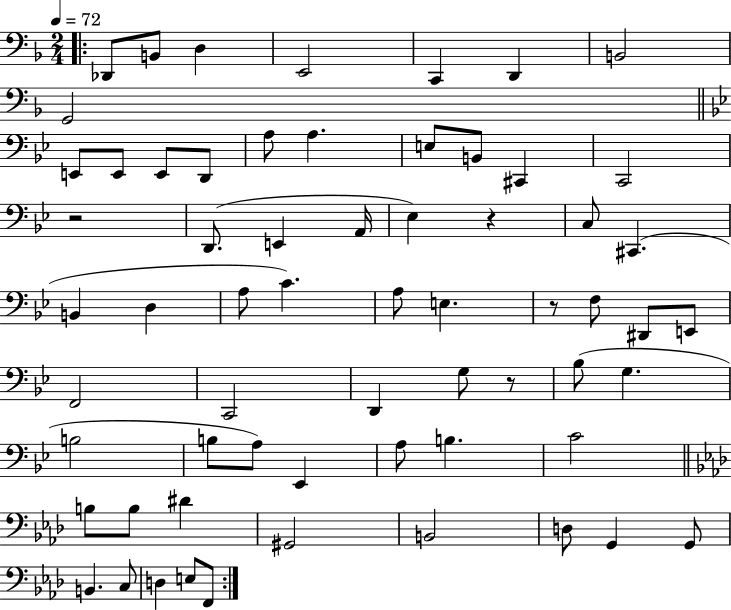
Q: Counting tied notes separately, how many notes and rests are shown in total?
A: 63